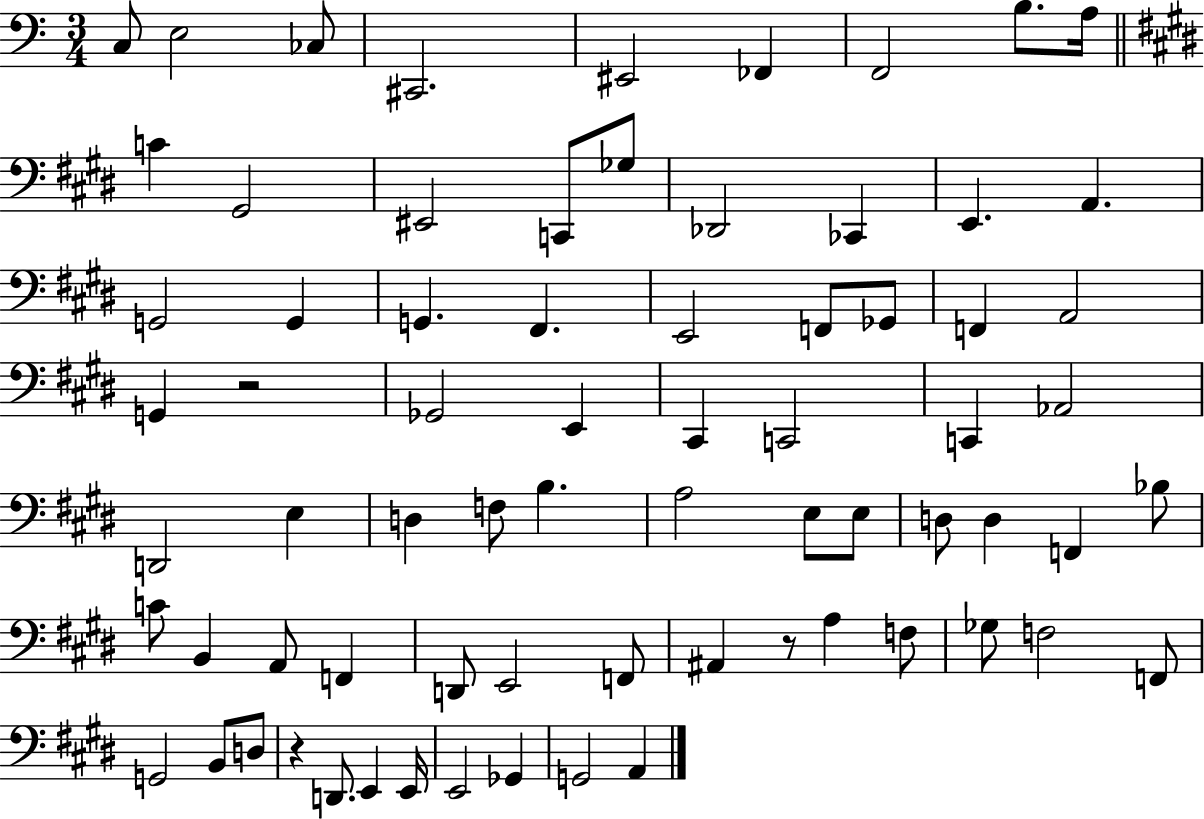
C3/e E3/h Cb3/e C#2/h. E#2/h Fb2/q F2/h B3/e. A3/s C4/q G#2/h E#2/h C2/e Gb3/e Db2/h Cb2/q E2/q. A2/q. G2/h G2/q G2/q. F#2/q. E2/h F2/e Gb2/e F2/q A2/h G2/q R/h Gb2/h E2/q C#2/q C2/h C2/q Ab2/h D2/h E3/q D3/q F3/e B3/q. A3/h E3/e E3/e D3/e D3/q F2/q Bb3/e C4/e B2/q A2/e F2/q D2/e E2/h F2/e A#2/q R/e A3/q F3/e Gb3/e F3/h F2/e G2/h B2/e D3/e R/q D2/e. E2/q E2/s E2/h Gb2/q G2/h A2/q